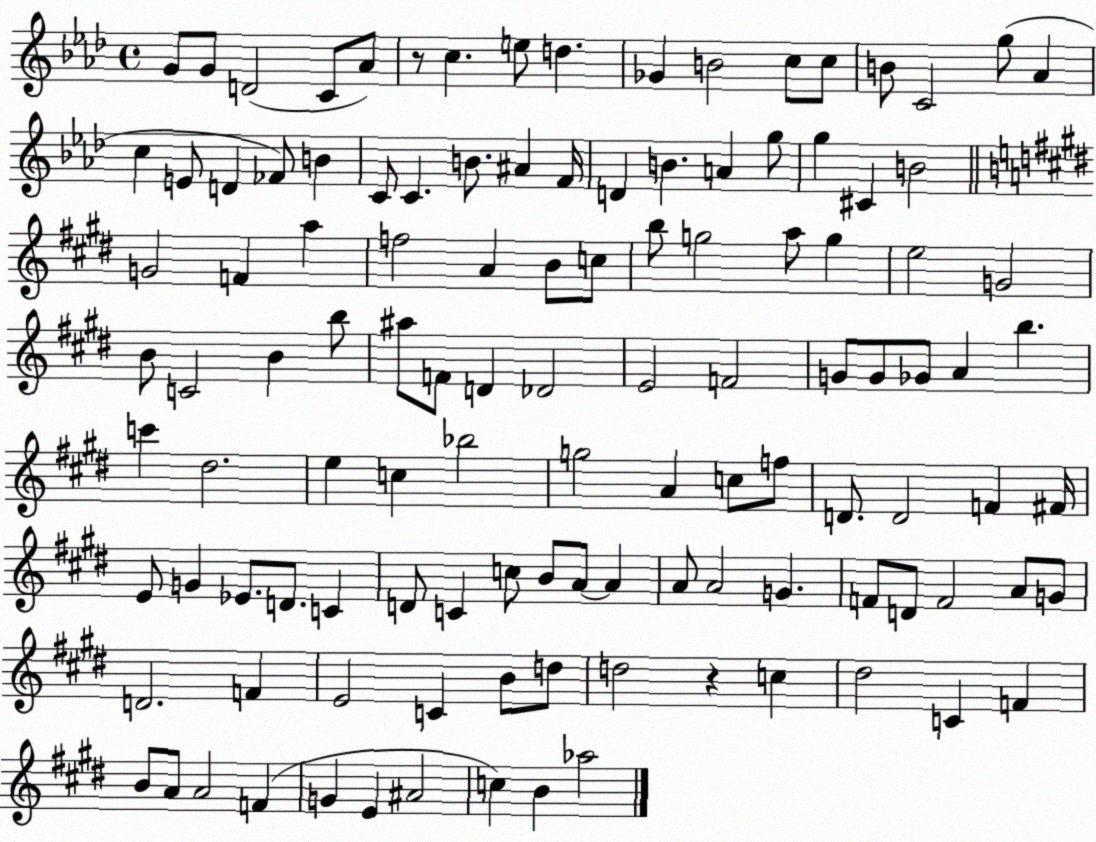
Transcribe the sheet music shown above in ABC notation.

X:1
T:
M:C
L:1/8
K:Ab
G G (=D4 C A) | z c3 =e =d3 | _G2 =B4 c c | =B C4 (g A2 |
c2 =E =D2 _F) =B2 | C C3 =B3/2 ^A2 F/2 | =D2 =B3 =A2 g | g2 ^C2 =B4 ||
K:E
=G4 =F2 a2 | =f4 A2 B =c | b =g4 a =g2 | e4 =G4 |
B =C4 B2 b | ^a =F =D2 _D4 | E4 =F4 | =G =G _G A2 b3 |
=c'2 d6 | e2 =c2 _b4 | =g4 A2 =c =f | =D3/2 =D4 =F2 ^F/2 |
E =G2 _E3/2 =D3/2 =C2 | =D =C2 =c B A- A2 | A A4 =G3 | =F =D =F4 A =G |
=D6 =F2 | E4 =C2 B =d | =d4 z2 =c2 | d4 =C2 =F2 |
B A A4 (=F2 | =G2 E2 ^A4 | =c2) B2 _a4 |]